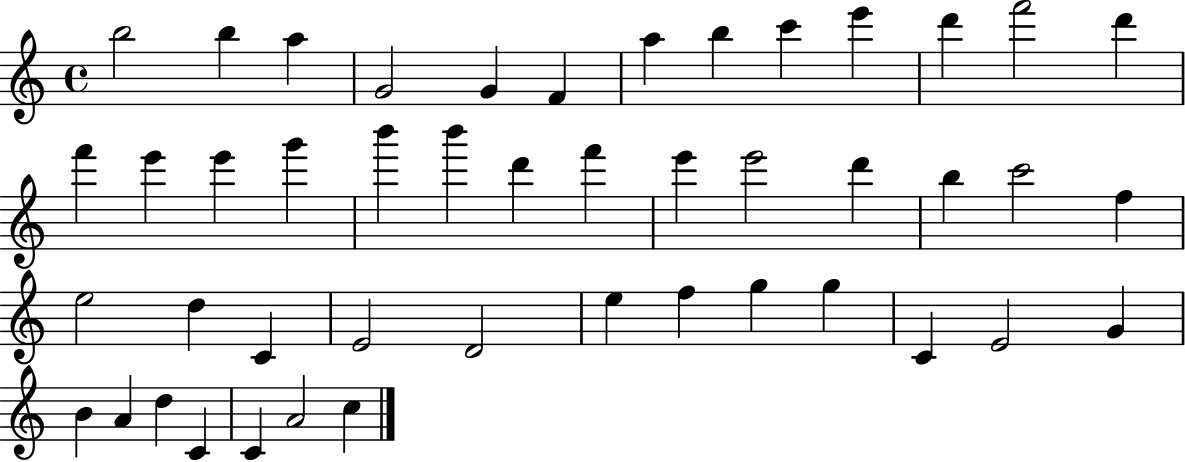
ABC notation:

X:1
T:
M:C
L:1/8
K:C
b4 b2 a2 | G4 G2 F2 | a2 b2 c'2 e'2 | d'2 f'4 d'2 |
f'2 e'2 e'2 g'2 | b'2 b'2 d'2 f'2 | e'2 e'4 d'2 | b2 c'4 f2 |
e4 d2 C2 | E4 D4 | e2 f2 g2 g2 | C2 E4 G2 |
B2 A2 d2 C2 | C2 A4 c2 |]